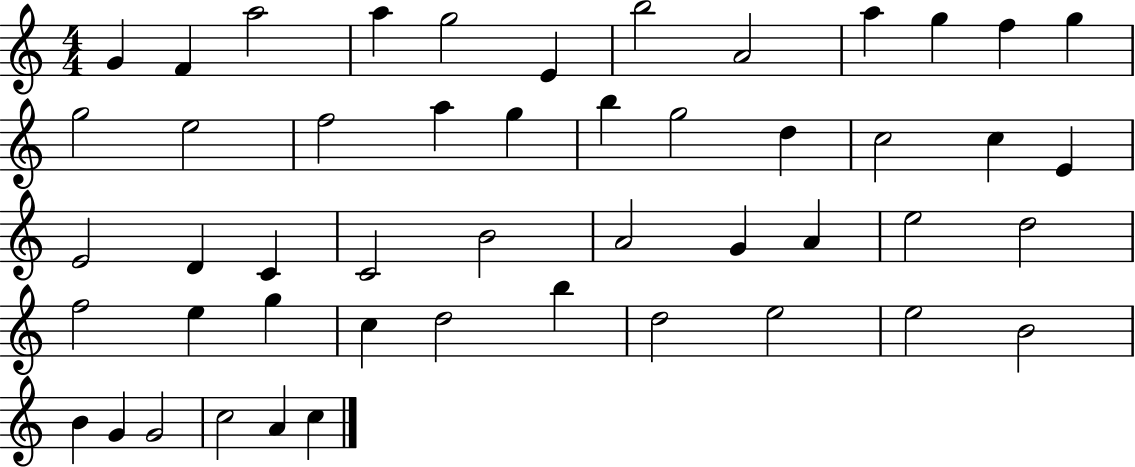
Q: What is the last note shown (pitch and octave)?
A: C5